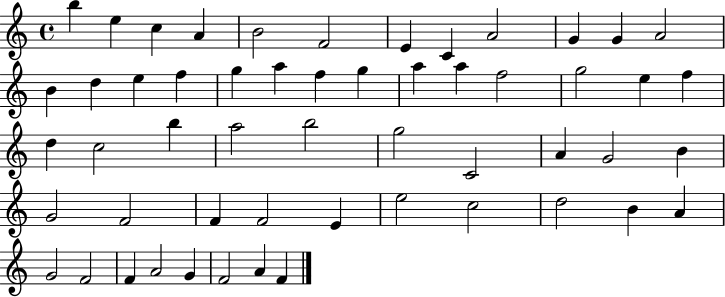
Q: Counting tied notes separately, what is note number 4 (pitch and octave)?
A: A4